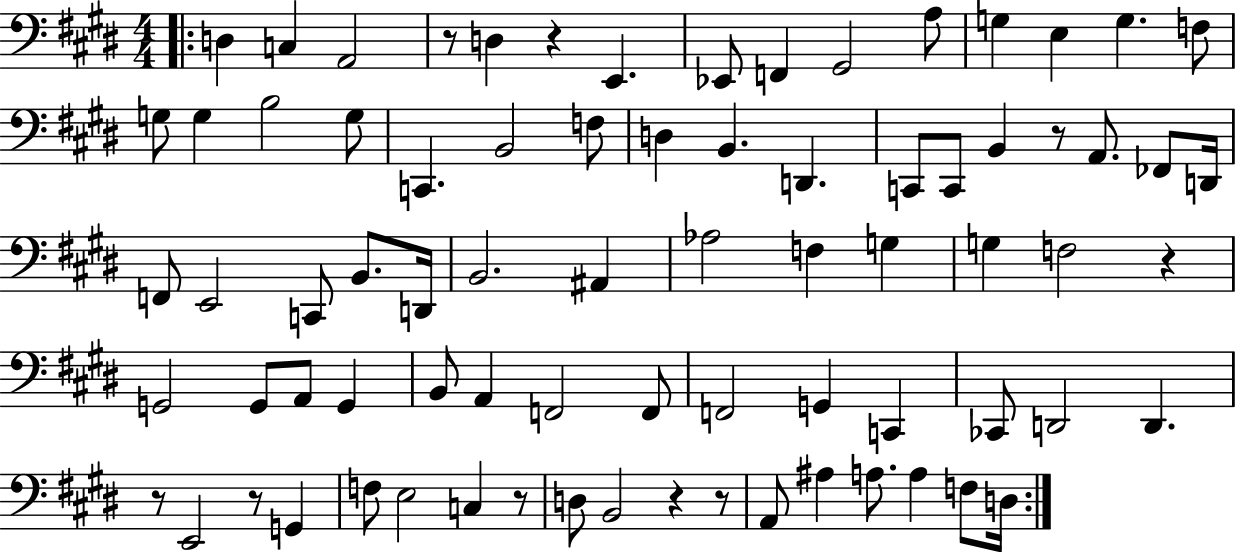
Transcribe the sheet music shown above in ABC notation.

X:1
T:
M:4/4
L:1/8
K:E clef=bass
|: =D,2 =C,2 A,,4 | z =D,2 z2 E,,3 | _E,, =F,,2 G,,4 A, | =G,2 E,2 =G,3 =F, |
=G, =G,2 B,4 =G, | =C,,3 B,,4 =F, | =D,2 B,,3 =D,,3 | =C,, =C,, B,,2 z A,,3/2 _F,, =D,,/2 |
=F,, E,,4 =C,, B,,3/2 =D,,/2 | B,,6 ^A,,2 | _A,4 =F,2 =G,2 | =G,2 =F,4 z2 |
=G,,4 =G,, A,, =G,,2 | B,, A,,2 =F,,4 =F,, | =F,,4 =G,,2 =C,,2 | _C,, =D,,4 =D,,3 |
z E,,4 z =G,,2 | =F, E,4 =C,2 z | =D, B,,4 z2 z | A,, ^A,2 =A,3/2 =A,2 =F, =D,/2 :|